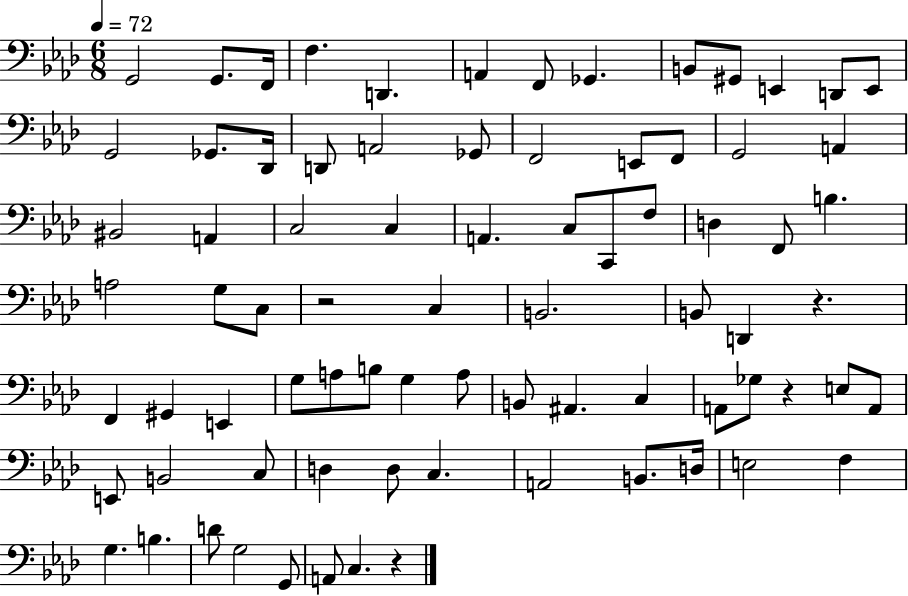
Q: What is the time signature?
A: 6/8